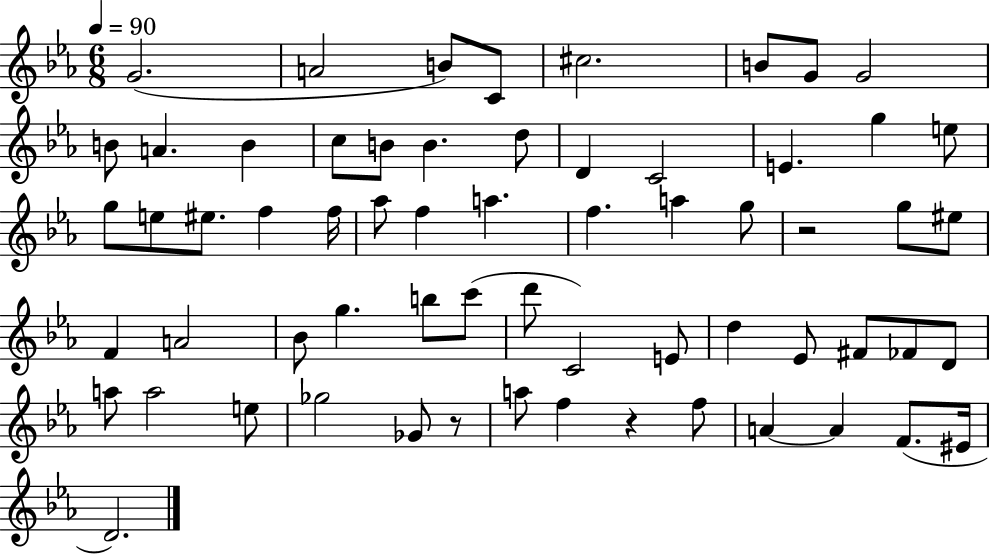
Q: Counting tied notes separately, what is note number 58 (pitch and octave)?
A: F4